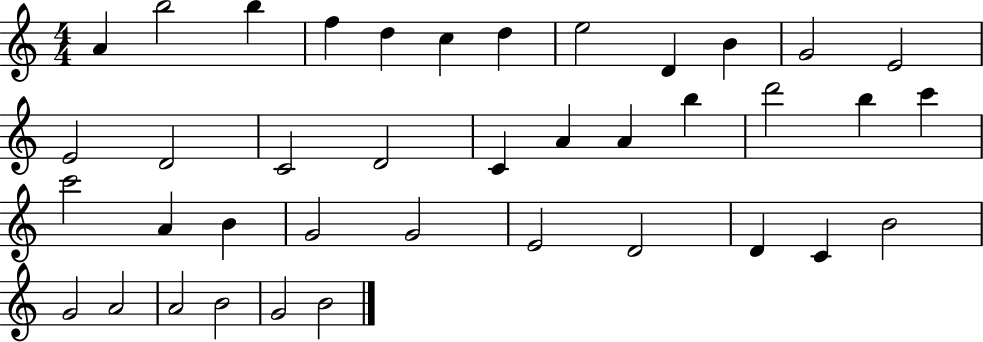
A4/q B5/h B5/q F5/q D5/q C5/q D5/q E5/h D4/q B4/q G4/h E4/h E4/h D4/h C4/h D4/h C4/q A4/q A4/q B5/q D6/h B5/q C6/q C6/h A4/q B4/q G4/h G4/h E4/h D4/h D4/q C4/q B4/h G4/h A4/h A4/h B4/h G4/h B4/h